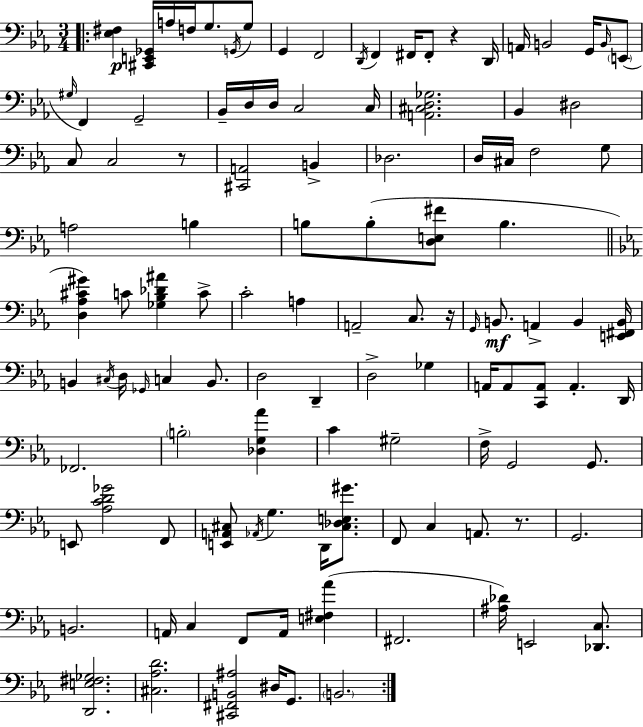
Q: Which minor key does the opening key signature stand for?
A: C minor